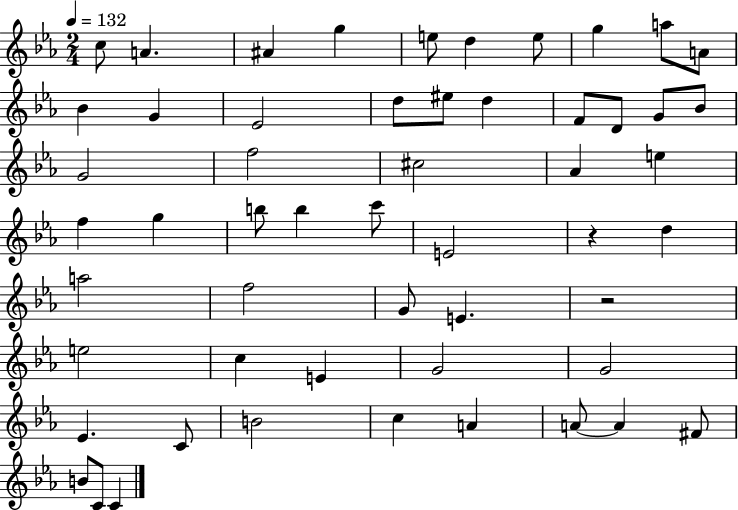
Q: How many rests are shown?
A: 2